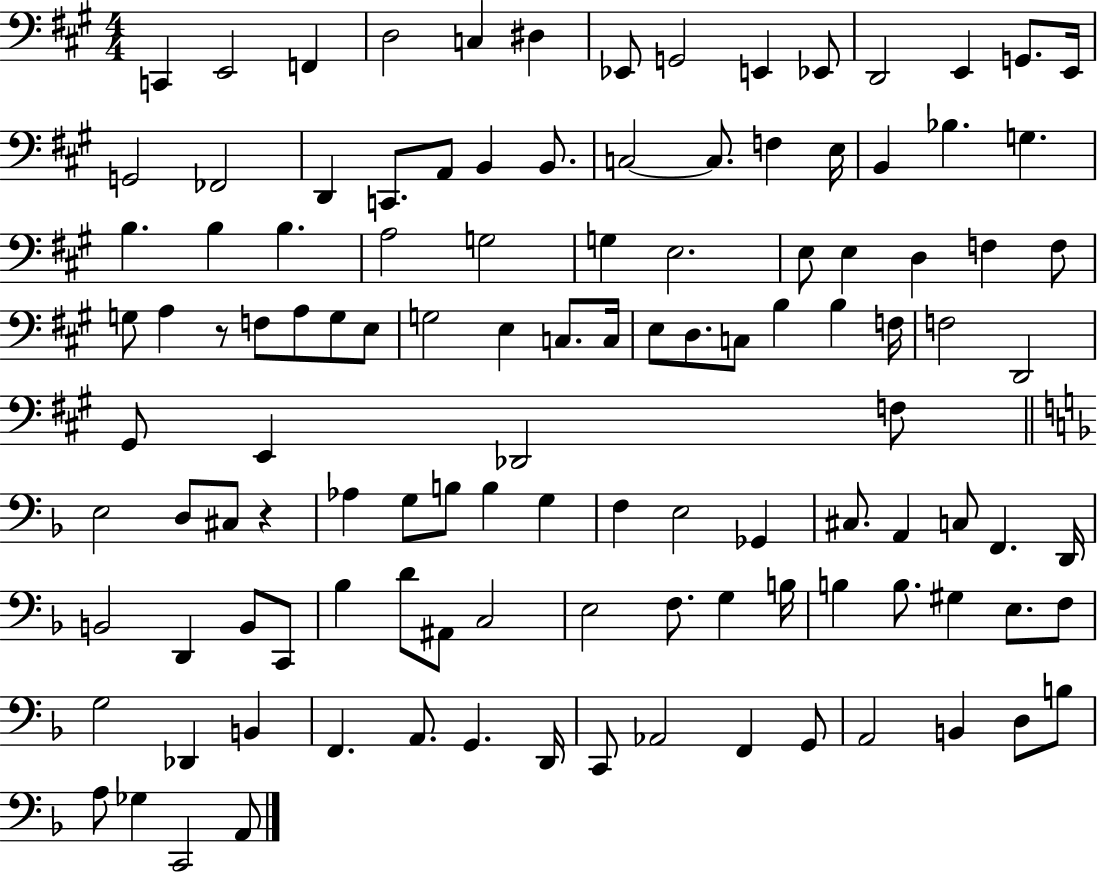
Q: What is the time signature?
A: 4/4